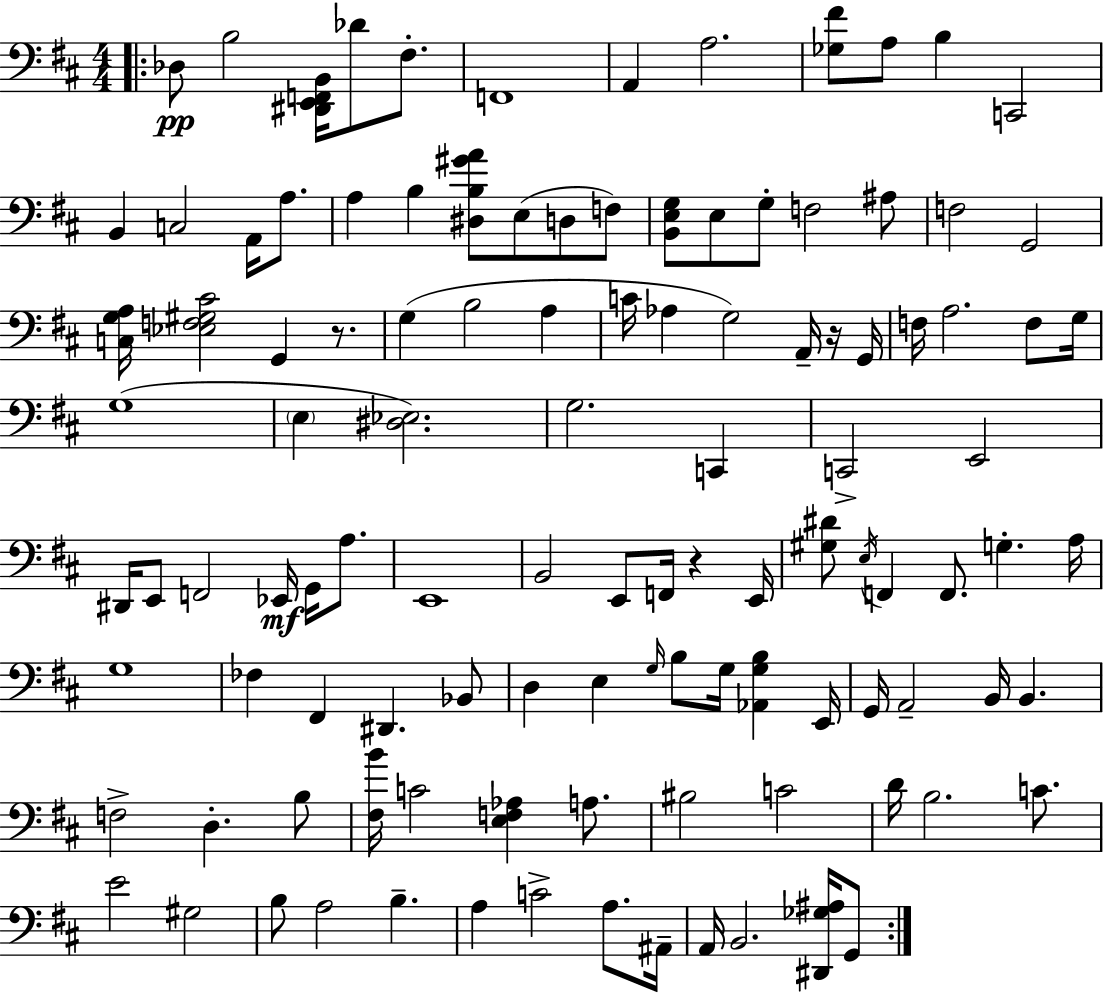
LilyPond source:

{
  \clef bass
  \numericTimeSignature
  \time 4/4
  \key d \major
  \repeat volta 2 { \bar ".|:" des8\pp b2 <dis, e, f, b,>16 des'8 fis8.-. | f,1 | a,4 a2. | <ges fis'>8 a8 b4 c,2 | \break b,4 c2 a,16 a8. | a4 b4 <dis b gis' a'>8 e8( d8 f8) | <b, e g>8 e8 g8-. f2 ais8 | f2 g,2 | \break <c g a>16 <ees f gis cis'>2 g,4 r8. | g4( b2 a4 | c'16 aes4 g2) a,16-- r16 g,16 | f16 a2. f8 g16 | \break g1( | \parenthesize e4 <dis ees>2.) | g2. c,4 | c,2-> e,2 | \break dis,16 e,8 f,2 ees,16\mf g,16 a8. | e,1 | b,2 e,8 f,16 r4 e,16 | <gis dis'>8 \acciaccatura { e16 } f,4 f,8. g4.-. a16 | \break g1 | fes4 fis,4 dis,4. bes,8 | d4 e4 \grace { g16 } b8 g16 <aes, g b>4 e,16 | g,16 a,2-- b,16 b,4. | \break f2-> d4.-. b8 | <fis b'>16 c'2 <e f aes>4 a8. | bis2 c'2 | d'16 b2. c'8. | \break e'2 gis2 | b8 a2 b4.-- | a4 c'2-> a8. ais,16-- | a,16 b,2. <dis, ges ais>16 g,8 | \break }
}